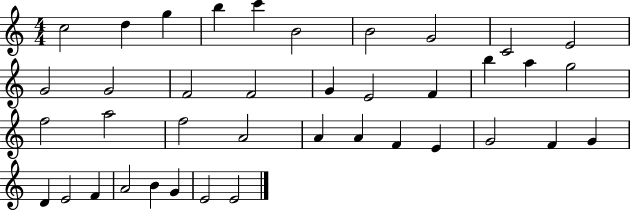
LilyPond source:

{
  \clef treble
  \numericTimeSignature
  \time 4/4
  \key c \major
  c''2 d''4 g''4 | b''4 c'''4 b'2 | b'2 g'2 | c'2 e'2 | \break g'2 g'2 | f'2 f'2 | g'4 e'2 f'4 | b''4 a''4 g''2 | \break f''2 a''2 | f''2 a'2 | a'4 a'4 f'4 e'4 | g'2 f'4 g'4 | \break d'4 e'2 f'4 | a'2 b'4 g'4 | e'2 e'2 | \bar "|."
}